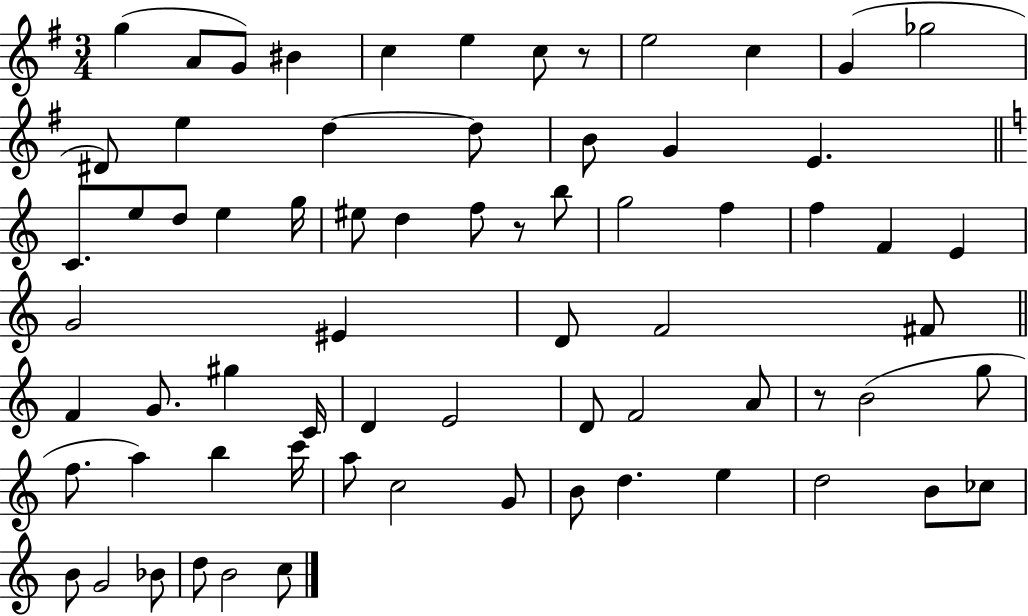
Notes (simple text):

G5/q A4/e G4/e B#4/q C5/q E5/q C5/e R/e E5/h C5/q G4/q Gb5/h D#4/e E5/q D5/q D5/e B4/e G4/q E4/q. C4/e. E5/e D5/e E5/q G5/s E#5/e D5/q F5/e R/e B5/e G5/h F5/q F5/q F4/q E4/q G4/h E#4/q D4/e F4/h F#4/e F4/q G4/e. G#5/q C4/s D4/q E4/h D4/e F4/h A4/e R/e B4/h G5/e F5/e. A5/q B5/q C6/s A5/e C5/h G4/e B4/e D5/q. E5/q D5/h B4/e Cb5/e B4/e G4/h Bb4/e D5/e B4/h C5/e